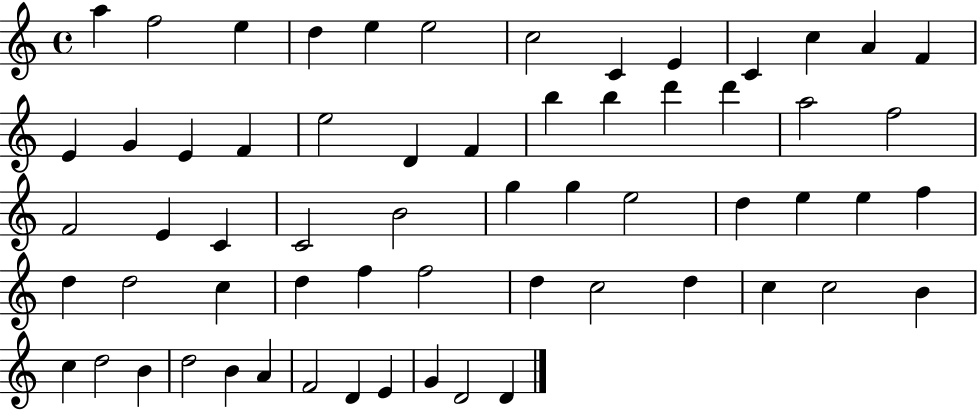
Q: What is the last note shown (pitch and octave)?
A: D4